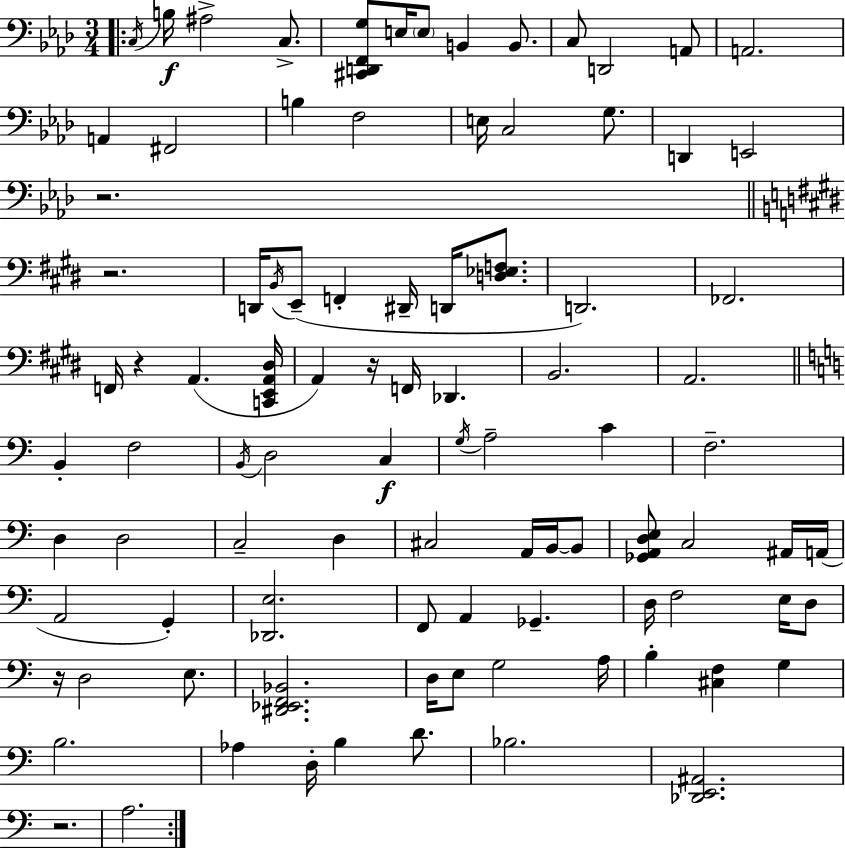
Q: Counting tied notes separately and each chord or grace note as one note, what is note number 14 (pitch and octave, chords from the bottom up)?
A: A2